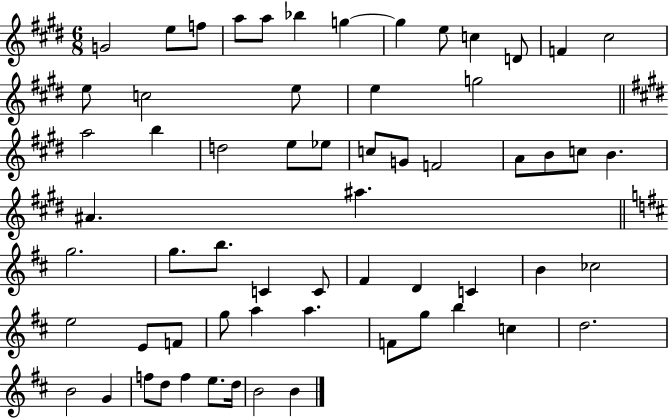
G4/h E5/e F5/e A5/e A5/e Bb5/q G5/q G5/q E5/e C5/q D4/e F4/q C#5/h E5/e C5/h E5/e E5/q G5/h A5/h B5/q D5/h E5/e Eb5/e C5/e G4/e F4/h A4/e B4/e C5/e B4/q. A#4/q. A#5/q. G5/h. G5/e. B5/e. C4/q C4/e F#4/q D4/q C4/q B4/q Cb5/h E5/h E4/e F4/e G5/e A5/q A5/q. F4/e G5/e B5/q C5/q D5/h. B4/h G4/q F5/e D5/e F5/q E5/e. D5/s B4/h B4/q